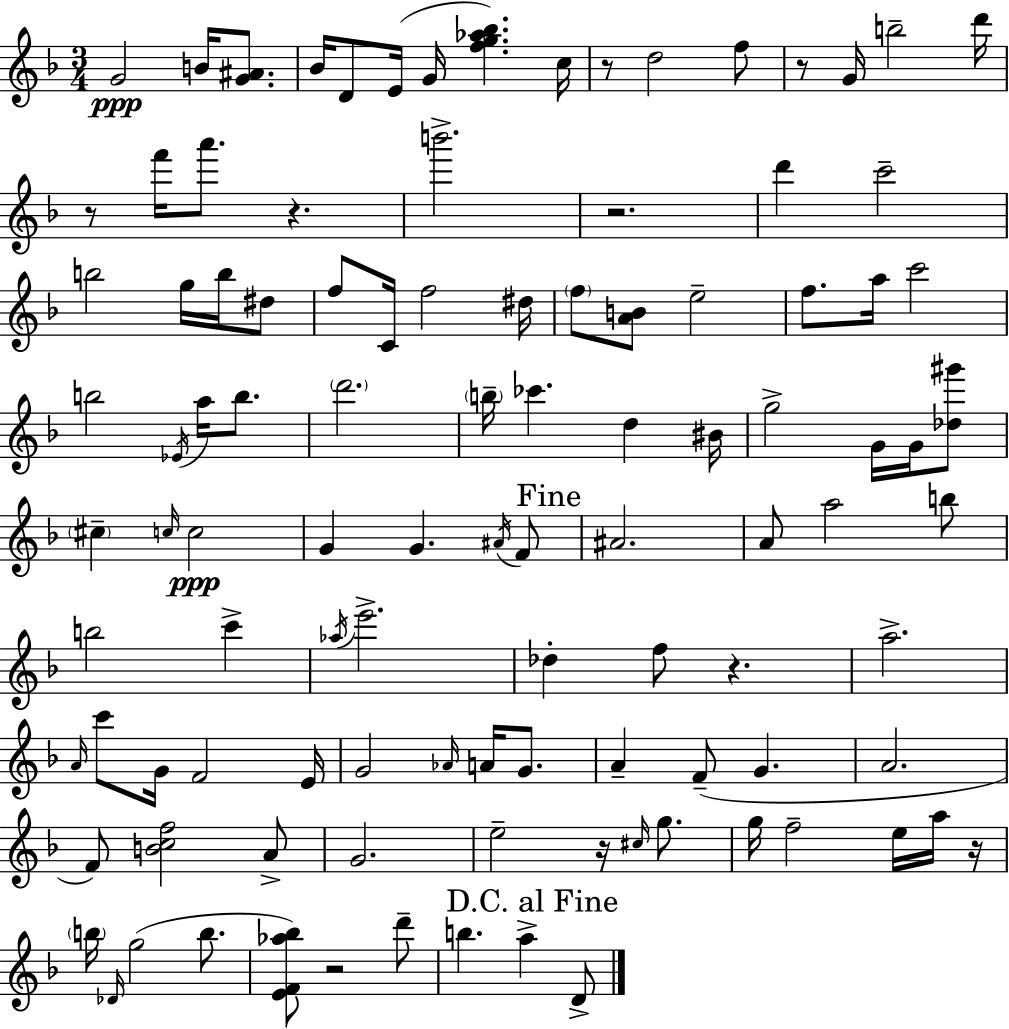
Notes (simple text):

G4/h B4/s [G4,A#4]/e. Bb4/s D4/e E4/s G4/s [F5,G5,Ab5,Bb5]/q. C5/s R/e D5/h F5/e R/e G4/s B5/h D6/s R/e F6/s A6/e. R/q. B6/h. R/h. D6/q C6/h B5/h G5/s B5/s D#5/e F5/e C4/s F5/h D#5/s F5/e [A4,B4]/e E5/h F5/e. A5/s C6/h B5/h {Eb4/s} A5/s B5/e. D6/h. B5/s Cb6/q. D5/q B#4/s G5/h G4/s G4/s [Db5,G#6]/e C#5/q {C5/s} C5/h G4/q G4/q. {A#4/s} F4/e A#4/h. A4/e A5/h B5/e B5/h C6/q {Ab5/s} E6/h. Db5/q F5/e R/q. A5/h. {A4/s} C6/e G4/s F4/h E4/s G4/h {Ab4/s} A4/s G4/e. A4/q F4/e G4/q. A4/h. F4/e [B4,C5,F5]/h A4/e G4/h. E5/h R/s {C#5/s} G5/e. G5/s F5/h E5/s A5/s R/s B5/s {Db4/s} G5/h B5/e. [E4,F4,Ab5,Bb5]/e R/h D6/e B5/q. A5/q D4/e